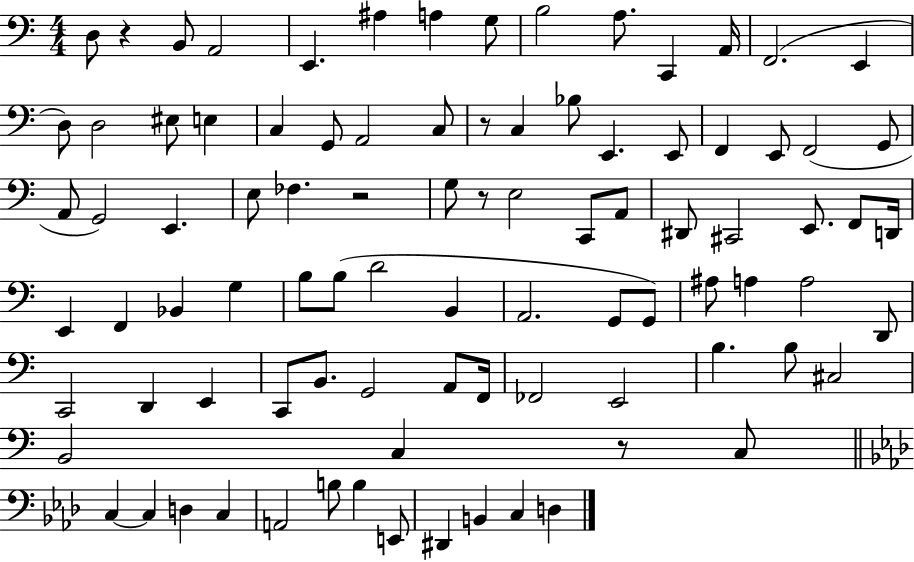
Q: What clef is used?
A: bass